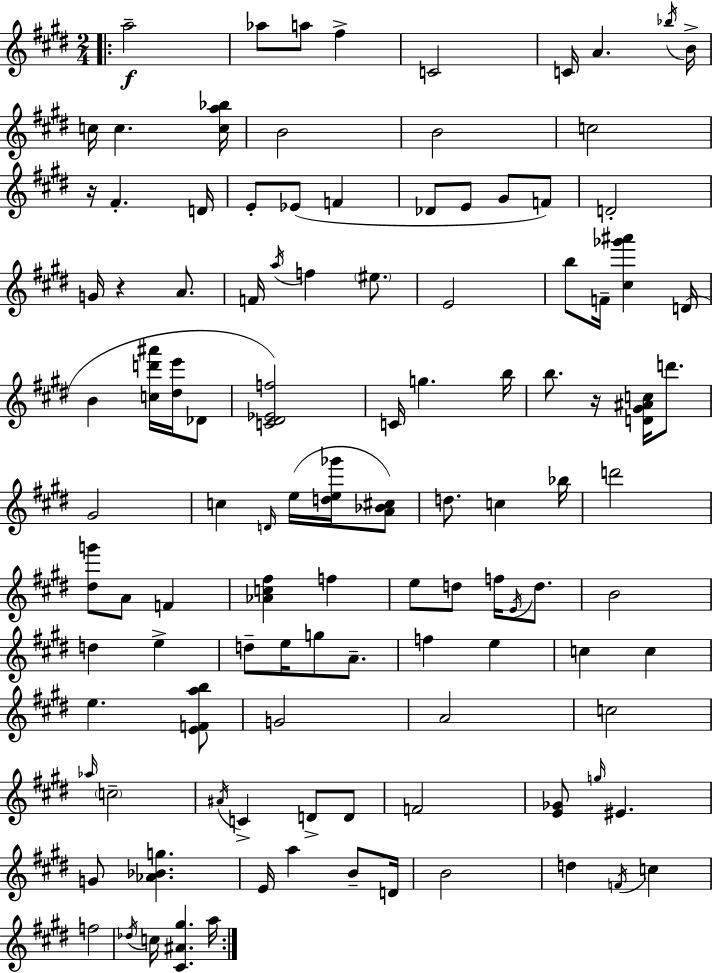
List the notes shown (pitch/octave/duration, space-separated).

A5/h Ab5/e A5/e F#5/q C4/h C4/s A4/q. {Bb5/s} B4/s C5/s C5/q. [C5,A5,Bb5]/s B4/h B4/h C5/h R/s F#4/q. D4/s E4/e Eb4/e F4/q Db4/e E4/e G#4/e F4/e D4/h G4/s R/q A4/e. F4/s {A5/s} F5/q E#5/e. E4/h B5/e F4/s [C#5,Gb6,A#6]/q D4/s B4/q [C5,D6,A#6]/s [D#5,E6]/s Db4/e [C4,D#4,Eb4,F5]/h C4/s G5/q. B5/s B5/e. R/s [D4,G#4,A#4,C5]/s D6/e. G#4/h C5/q {D4/s} E5/s [D5,E5,Gb6]/s [A4,Bb4,C#5]/e D5/e. C5/q Bb5/s D6/h [D#5,G6]/e A4/e F4/q [Ab4,C5,F#5]/q F5/q E5/e D5/e F5/s {E4/s} D5/e. B4/h D5/q E5/q D5/e E5/s G5/e A4/e. F5/q E5/q C5/q C5/q E5/q. [E4,F4,A5,B5]/e G4/h A4/h C5/h {Ab5/s} C5/h {A#4/s} C4/q D4/e D4/e F4/h [E4,Gb4]/e {G5/s} E#4/q. G4/e [Ab4,Bb4,G5]/q. E4/s A5/q B4/e D4/s B4/h D5/q {F4/s} C5/q F5/h {Db5/s} C5/s [C#4,A#4,G#5]/q. A5/s